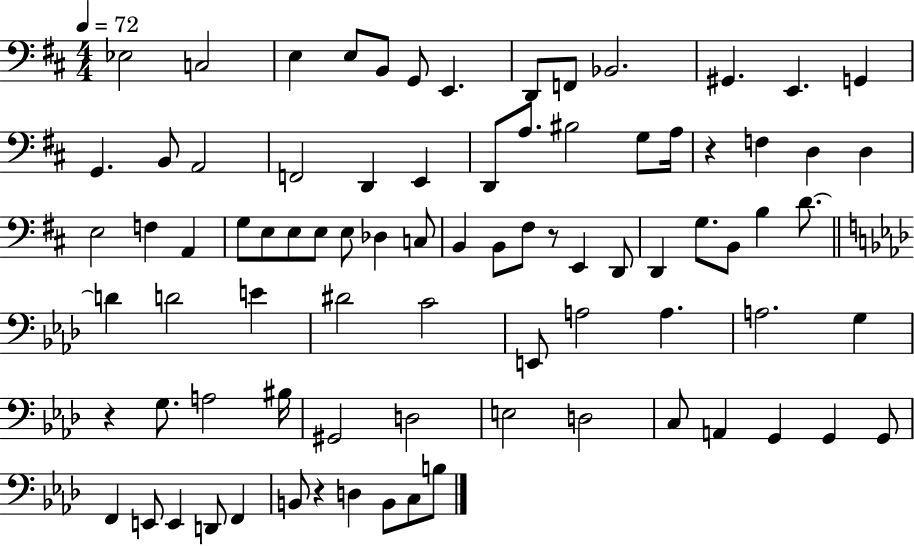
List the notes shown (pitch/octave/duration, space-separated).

Eb3/h C3/h E3/q E3/e B2/e G2/e E2/q. D2/e F2/e Bb2/h. G#2/q. E2/q. G2/q G2/q. B2/e A2/h F2/h D2/q E2/q D2/e A3/e. B#3/h G3/e A3/s R/q F3/q D3/q D3/q E3/h F3/q A2/q G3/e E3/e E3/e E3/e E3/e Db3/q C3/e B2/q B2/e F#3/e R/e E2/q D2/e D2/q G3/e. B2/e B3/q D4/e. D4/q D4/h E4/q D#4/h C4/h E2/e A3/h A3/q. A3/h. G3/q R/q G3/e. A3/h B#3/s G#2/h D3/h E3/h D3/h C3/e A2/q G2/q G2/q G2/e F2/q E2/e E2/q D2/e F2/q B2/e R/q D3/q B2/e C3/e B3/e